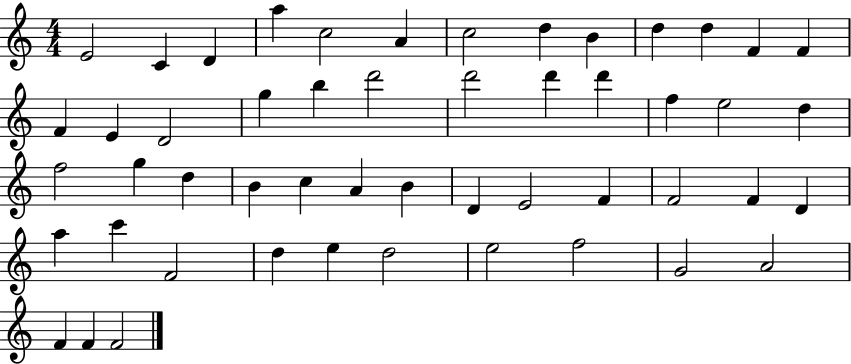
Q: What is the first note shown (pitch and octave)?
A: E4